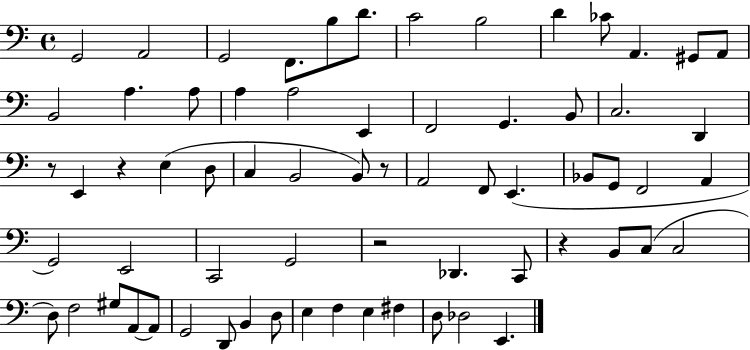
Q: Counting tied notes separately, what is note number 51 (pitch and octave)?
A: A2